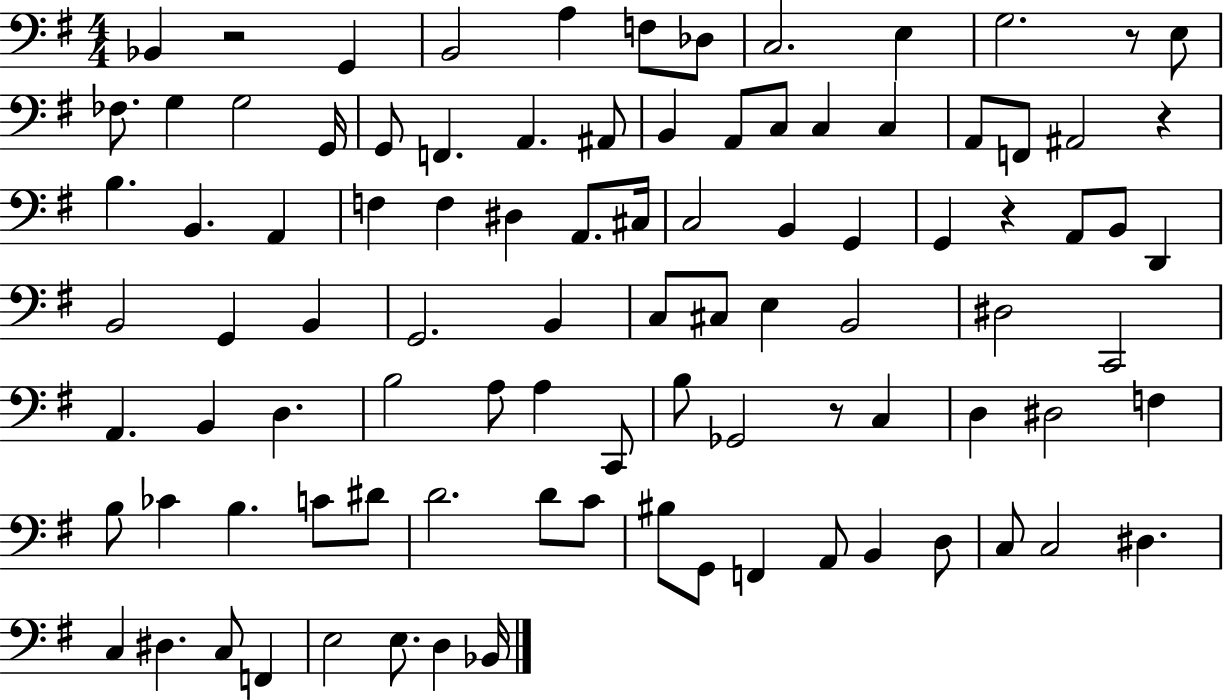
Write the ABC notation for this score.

X:1
T:
M:4/4
L:1/8
K:G clef=bass
_B,,2 z4 G,,2 | B,,4 A,2 =F, _D, | C,6 E,2 | G,6 z E, |
_F,3/2 G,2 G,4 G,,/2 | G,, =F,,3 A,,3 ^A,, | B,,2 A,, C, C,2 C,2 | A,, =F,, ^A,,4 z2 |
B,3 B,,3 A,,2 | =F,2 =F,2 ^D,2 A,,3/2 ^C,/2 | C,4 B,,2 G,,2 | G,,2 z2 A,, B,, D,,2 |
B,,4 G,,2 B,,2 | G,,6 B,,2 | C, ^C, E,2 B,,4 | ^D,4 C,,4 |
A,,3 B,,2 D,3 | B,4 A, A,2 C,, | B, _G,,4 z C,2 | D,2 ^D,4 =F,2 |
B, _C2 B,3 =C ^D | D6 D C | ^B, G,, =F,,2 A,, =B,,2 D, | C, C,4 ^D,3 |
C,2 ^D,3 C, =F,,2 | E,4 E,3/2 D,2 _B,,/2 |]